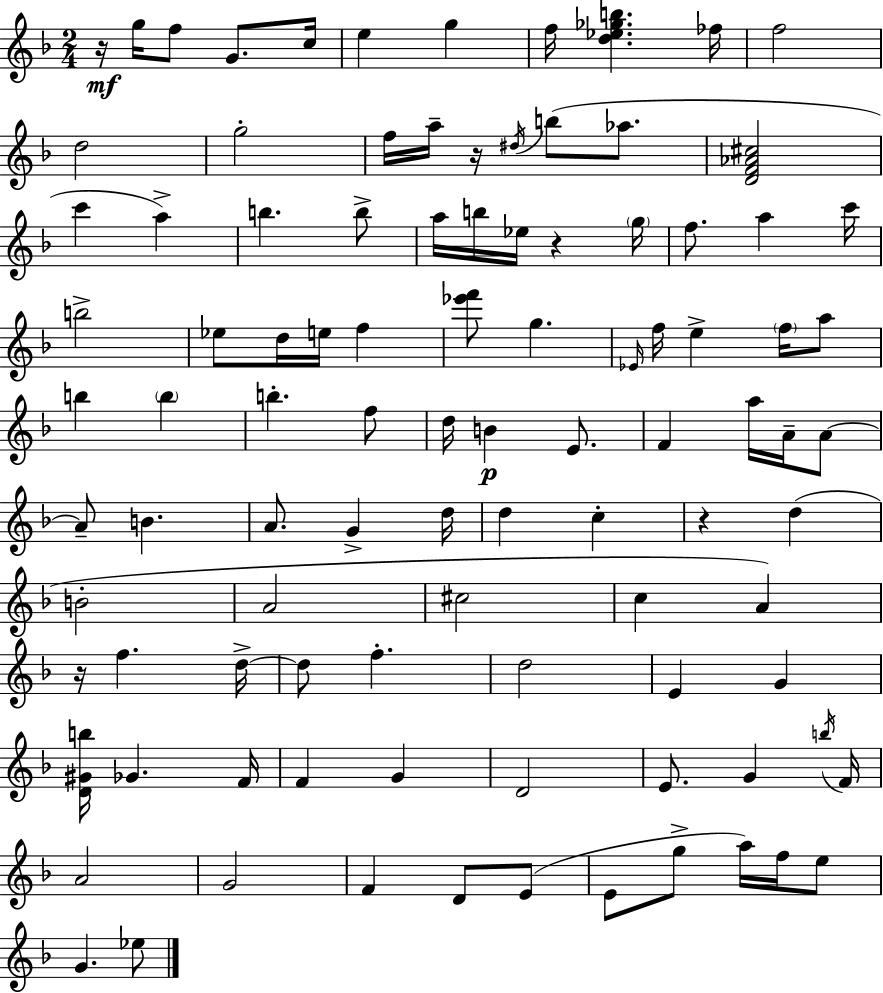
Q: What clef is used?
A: treble